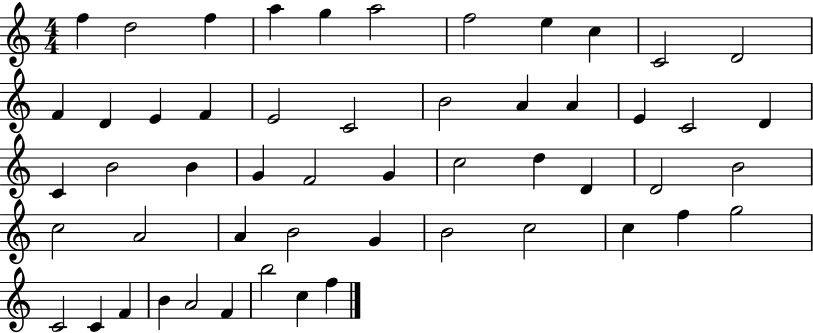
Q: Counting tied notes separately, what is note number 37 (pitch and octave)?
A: A4